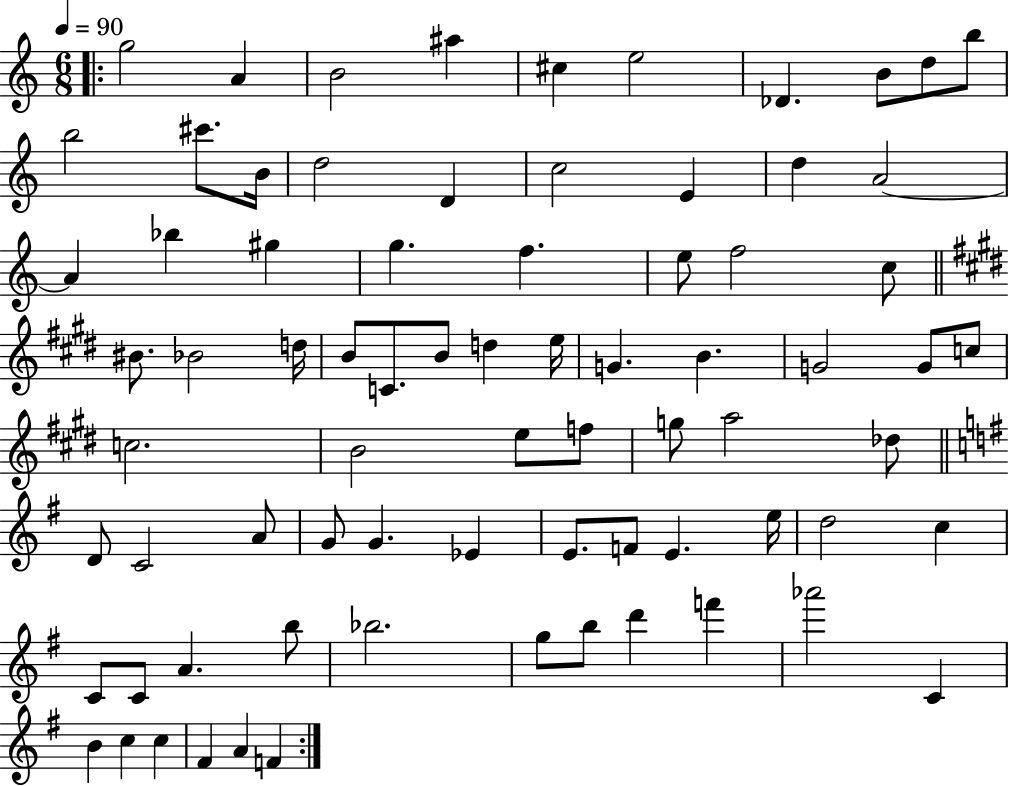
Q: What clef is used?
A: treble